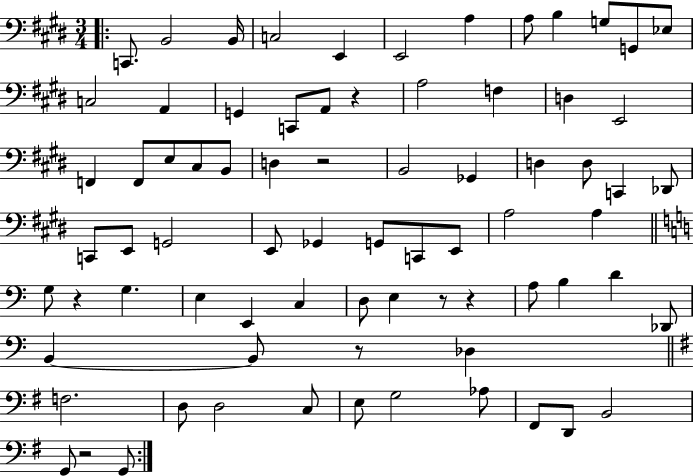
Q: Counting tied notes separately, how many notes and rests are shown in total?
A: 76